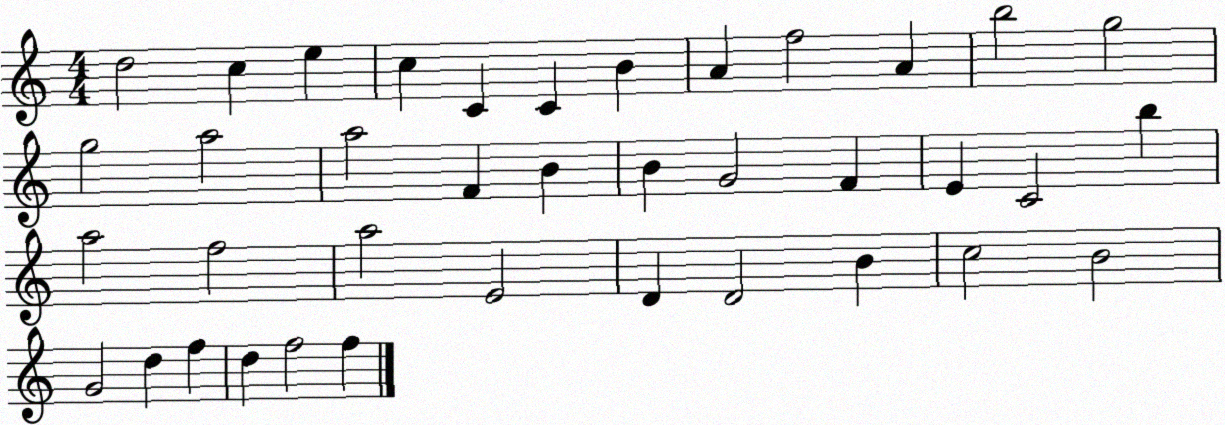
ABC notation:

X:1
T:
M:4/4
L:1/8
K:C
d4 c2 e2 | c2 C2 C2 B2 | A2 f4 A2 | b4 g4 |
g4 a4 | a4 F2 B2 | B2 G4 F2 | E2 C4 b2 |
a4 f4 | a4 E4 | D2 D4 B2 | c4 B4 |
G4 d2 f2 | d2 f4 f2 |]